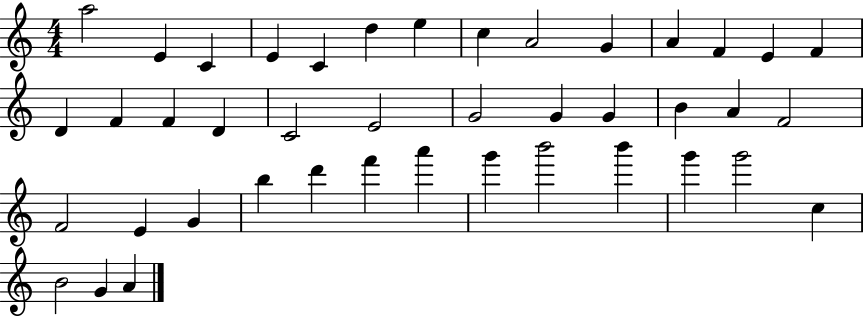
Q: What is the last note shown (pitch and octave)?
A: A4